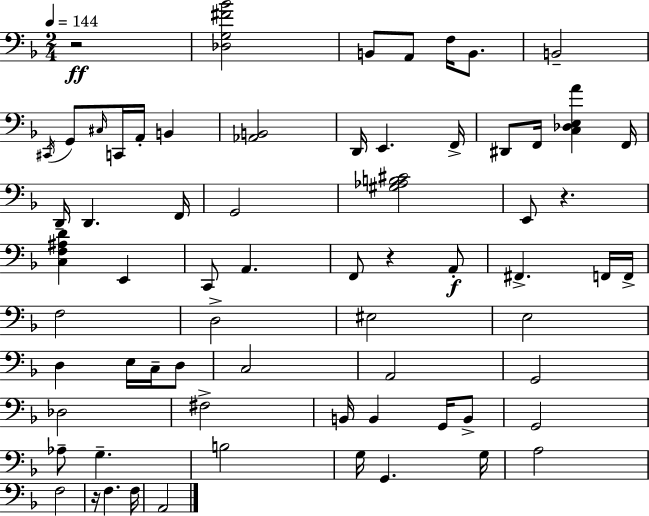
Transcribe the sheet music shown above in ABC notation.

X:1
T:
M:2/4
L:1/8
Q:1/4=144
K:Dm clef=bass
!ff!z4 | [_D,G,^FB]4 | =B,, A,, F,/2 =B,,3/2 | !tenuto!=B,,4 |
{/^C,,/2} G,, {^C,/2} =C,,/2 .A,,/2 =B,,2 | [_A,,=B,,]4 | D,,/2 E,,3 !accent!F,,/2 | ^D,, F,,/2 [C,_D,E,A]2 F,,/2 |
!tenuto!D,,/2 D,,3 F,,/2 | G,,4 | [^G,_A,=B,^C]4 | E,, z3 |
[C,F,^A,D]2 E,,2 | C,, A,,3 | F,, z2 !f!.A,, | !accent!^F,,3 =F,,/2 !accent!=F,,/2 |
F,4 | !accent!D,4 | ^E,4 | E,4 |
D,2 E,/2 !tenuto!C,/2 D, | C,4 | A,,4 | G,,4 |
_D,4 | !accent!^F,4 | =B,,/2 =B,,2 G,,/2 !accent!=B,, | G,,4 |
!tenuto!_A, !tenuto!G,3 | =B,4 | G,/2 G,,3 G,/2 | A,4 |
F,4 | z/2 F,3 F,/2 | A,,4 |]